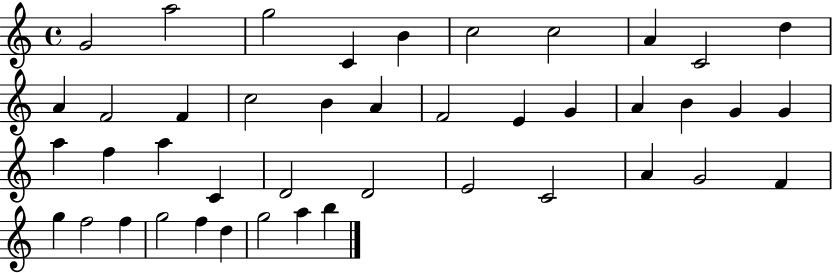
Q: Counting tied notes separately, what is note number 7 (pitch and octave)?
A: C5